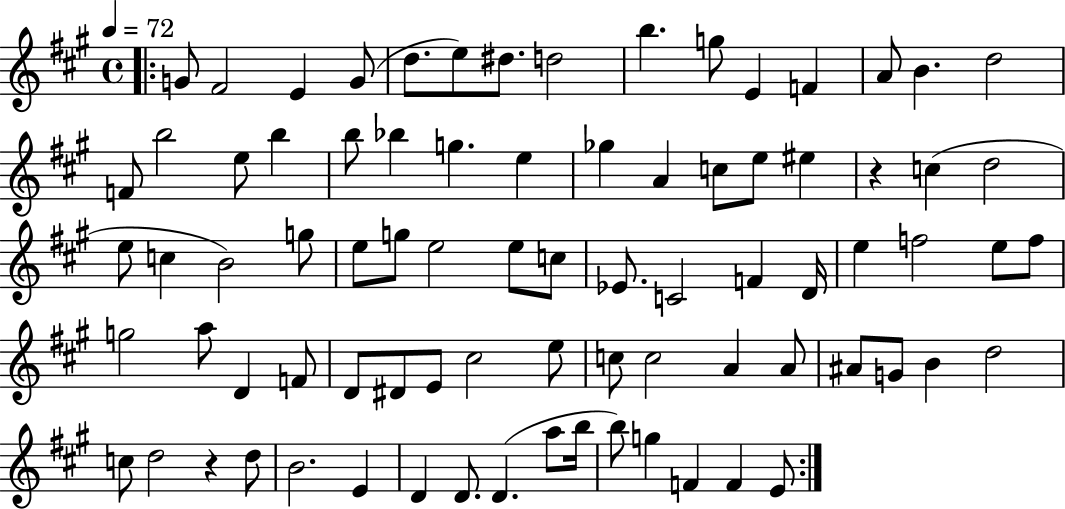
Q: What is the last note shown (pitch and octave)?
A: E4